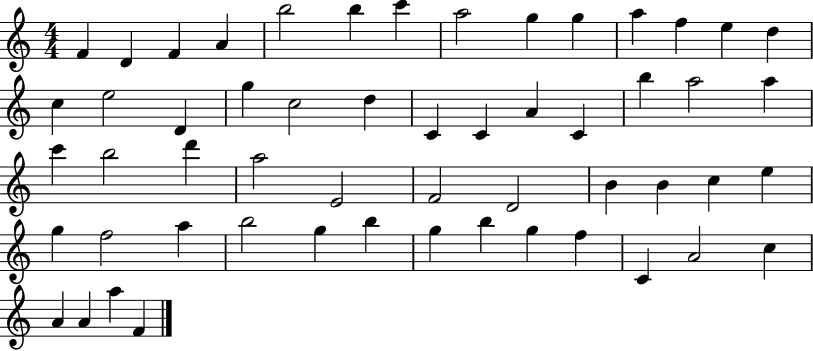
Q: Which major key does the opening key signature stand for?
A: C major